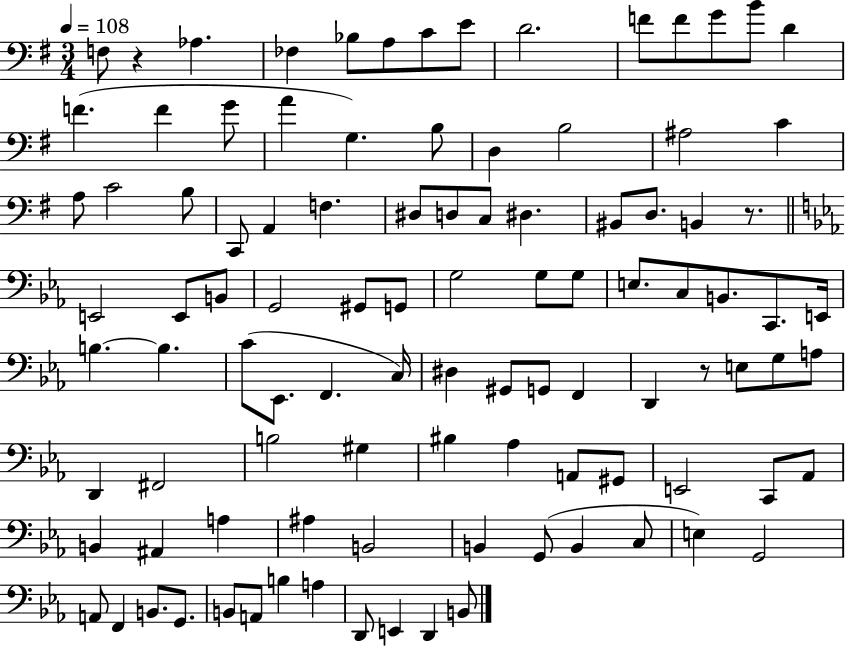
X:1
T:
M:3/4
L:1/8
Q:1/4=108
K:G clef=bass
=F, z2 _A,3 | _F,2 _B, A, C E | D6 | =F =F G B D2 |
(=F3 =F2 G | A2 G,3) B, | D,2 B,4 | ^A,4 C2 |
A, C4 B, | C,, A,,2 =F,3 | ^D, =D, C, ^D,3 | ^B,, D,3/2 =B,,2 z3/2 ||
K:Eb clef=bass
=E,,4 =E,, =B,, | G,,4 ^G,, =G,, | G,4 G, G, | =E,3/2 C, =B,,3/2 C,,3/2 =E,,/2 |
=B,3- =B,3 | (C E,,3/2 F,,3 C,/2) | ^D,2 ^G,, =G,, F,,2 | D,,2 z =E, G, =A, |
D,,2 ^F,,4 | =B,4 ^G,2 | ^B,2 A,2 =A,, ^G,, | =E,,4 C,, A,, |
=B,,2 ^A,,2 =A,2 | ^A,2 =B,,4 | =B,,2 (G,, =B,,2 C, | =E,2) G,,4 |
=A,, F,,2 =B,,3/2 G,,3/2 | =B,, =A,, =B,2 =A,2 | D,, =E,,2 D,,2 =B,, |]